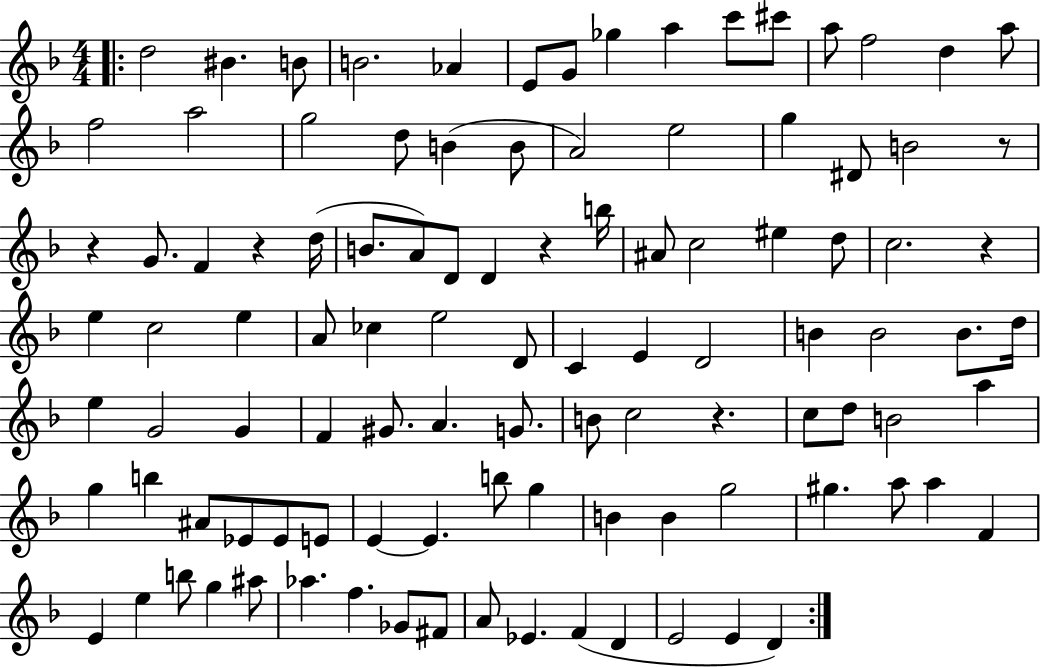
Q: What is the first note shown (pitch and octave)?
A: D5